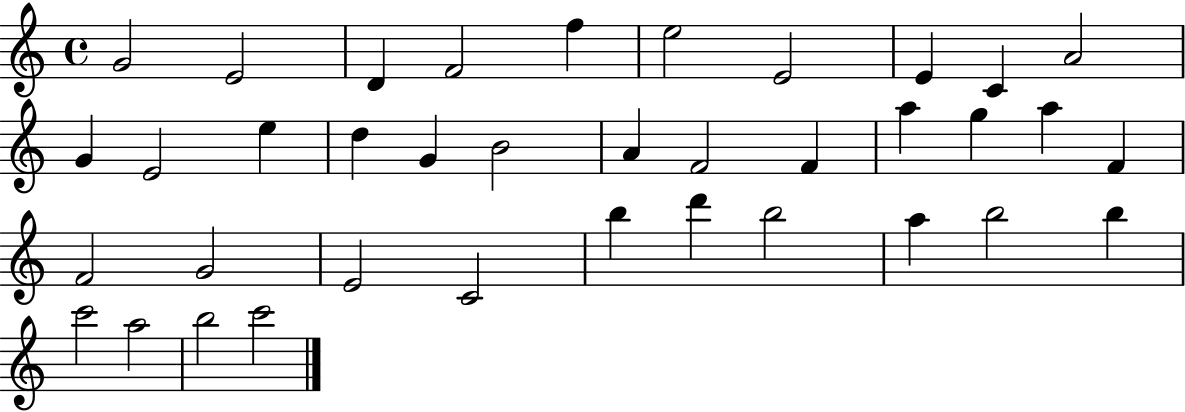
{
  \clef treble
  \time 4/4
  \defaultTimeSignature
  \key c \major
  g'2 e'2 | d'4 f'2 f''4 | e''2 e'2 | e'4 c'4 a'2 | \break g'4 e'2 e''4 | d''4 g'4 b'2 | a'4 f'2 f'4 | a''4 g''4 a''4 f'4 | \break f'2 g'2 | e'2 c'2 | b''4 d'''4 b''2 | a''4 b''2 b''4 | \break c'''2 a''2 | b''2 c'''2 | \bar "|."
}